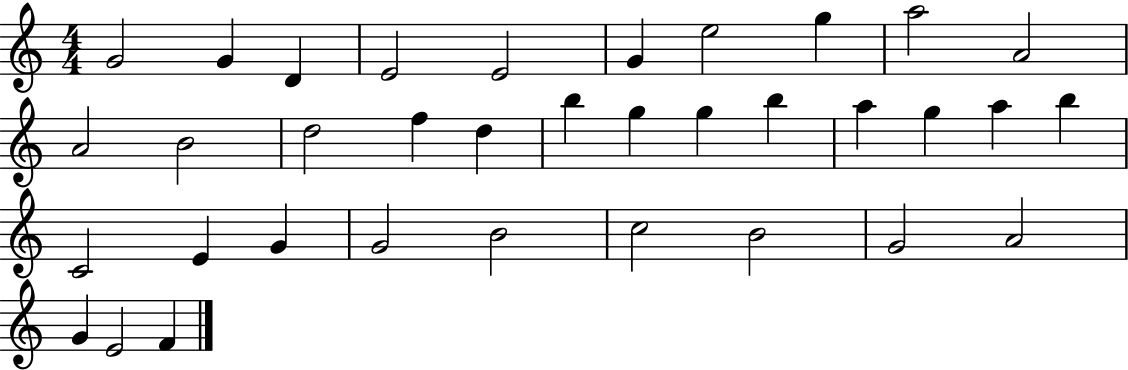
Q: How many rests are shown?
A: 0